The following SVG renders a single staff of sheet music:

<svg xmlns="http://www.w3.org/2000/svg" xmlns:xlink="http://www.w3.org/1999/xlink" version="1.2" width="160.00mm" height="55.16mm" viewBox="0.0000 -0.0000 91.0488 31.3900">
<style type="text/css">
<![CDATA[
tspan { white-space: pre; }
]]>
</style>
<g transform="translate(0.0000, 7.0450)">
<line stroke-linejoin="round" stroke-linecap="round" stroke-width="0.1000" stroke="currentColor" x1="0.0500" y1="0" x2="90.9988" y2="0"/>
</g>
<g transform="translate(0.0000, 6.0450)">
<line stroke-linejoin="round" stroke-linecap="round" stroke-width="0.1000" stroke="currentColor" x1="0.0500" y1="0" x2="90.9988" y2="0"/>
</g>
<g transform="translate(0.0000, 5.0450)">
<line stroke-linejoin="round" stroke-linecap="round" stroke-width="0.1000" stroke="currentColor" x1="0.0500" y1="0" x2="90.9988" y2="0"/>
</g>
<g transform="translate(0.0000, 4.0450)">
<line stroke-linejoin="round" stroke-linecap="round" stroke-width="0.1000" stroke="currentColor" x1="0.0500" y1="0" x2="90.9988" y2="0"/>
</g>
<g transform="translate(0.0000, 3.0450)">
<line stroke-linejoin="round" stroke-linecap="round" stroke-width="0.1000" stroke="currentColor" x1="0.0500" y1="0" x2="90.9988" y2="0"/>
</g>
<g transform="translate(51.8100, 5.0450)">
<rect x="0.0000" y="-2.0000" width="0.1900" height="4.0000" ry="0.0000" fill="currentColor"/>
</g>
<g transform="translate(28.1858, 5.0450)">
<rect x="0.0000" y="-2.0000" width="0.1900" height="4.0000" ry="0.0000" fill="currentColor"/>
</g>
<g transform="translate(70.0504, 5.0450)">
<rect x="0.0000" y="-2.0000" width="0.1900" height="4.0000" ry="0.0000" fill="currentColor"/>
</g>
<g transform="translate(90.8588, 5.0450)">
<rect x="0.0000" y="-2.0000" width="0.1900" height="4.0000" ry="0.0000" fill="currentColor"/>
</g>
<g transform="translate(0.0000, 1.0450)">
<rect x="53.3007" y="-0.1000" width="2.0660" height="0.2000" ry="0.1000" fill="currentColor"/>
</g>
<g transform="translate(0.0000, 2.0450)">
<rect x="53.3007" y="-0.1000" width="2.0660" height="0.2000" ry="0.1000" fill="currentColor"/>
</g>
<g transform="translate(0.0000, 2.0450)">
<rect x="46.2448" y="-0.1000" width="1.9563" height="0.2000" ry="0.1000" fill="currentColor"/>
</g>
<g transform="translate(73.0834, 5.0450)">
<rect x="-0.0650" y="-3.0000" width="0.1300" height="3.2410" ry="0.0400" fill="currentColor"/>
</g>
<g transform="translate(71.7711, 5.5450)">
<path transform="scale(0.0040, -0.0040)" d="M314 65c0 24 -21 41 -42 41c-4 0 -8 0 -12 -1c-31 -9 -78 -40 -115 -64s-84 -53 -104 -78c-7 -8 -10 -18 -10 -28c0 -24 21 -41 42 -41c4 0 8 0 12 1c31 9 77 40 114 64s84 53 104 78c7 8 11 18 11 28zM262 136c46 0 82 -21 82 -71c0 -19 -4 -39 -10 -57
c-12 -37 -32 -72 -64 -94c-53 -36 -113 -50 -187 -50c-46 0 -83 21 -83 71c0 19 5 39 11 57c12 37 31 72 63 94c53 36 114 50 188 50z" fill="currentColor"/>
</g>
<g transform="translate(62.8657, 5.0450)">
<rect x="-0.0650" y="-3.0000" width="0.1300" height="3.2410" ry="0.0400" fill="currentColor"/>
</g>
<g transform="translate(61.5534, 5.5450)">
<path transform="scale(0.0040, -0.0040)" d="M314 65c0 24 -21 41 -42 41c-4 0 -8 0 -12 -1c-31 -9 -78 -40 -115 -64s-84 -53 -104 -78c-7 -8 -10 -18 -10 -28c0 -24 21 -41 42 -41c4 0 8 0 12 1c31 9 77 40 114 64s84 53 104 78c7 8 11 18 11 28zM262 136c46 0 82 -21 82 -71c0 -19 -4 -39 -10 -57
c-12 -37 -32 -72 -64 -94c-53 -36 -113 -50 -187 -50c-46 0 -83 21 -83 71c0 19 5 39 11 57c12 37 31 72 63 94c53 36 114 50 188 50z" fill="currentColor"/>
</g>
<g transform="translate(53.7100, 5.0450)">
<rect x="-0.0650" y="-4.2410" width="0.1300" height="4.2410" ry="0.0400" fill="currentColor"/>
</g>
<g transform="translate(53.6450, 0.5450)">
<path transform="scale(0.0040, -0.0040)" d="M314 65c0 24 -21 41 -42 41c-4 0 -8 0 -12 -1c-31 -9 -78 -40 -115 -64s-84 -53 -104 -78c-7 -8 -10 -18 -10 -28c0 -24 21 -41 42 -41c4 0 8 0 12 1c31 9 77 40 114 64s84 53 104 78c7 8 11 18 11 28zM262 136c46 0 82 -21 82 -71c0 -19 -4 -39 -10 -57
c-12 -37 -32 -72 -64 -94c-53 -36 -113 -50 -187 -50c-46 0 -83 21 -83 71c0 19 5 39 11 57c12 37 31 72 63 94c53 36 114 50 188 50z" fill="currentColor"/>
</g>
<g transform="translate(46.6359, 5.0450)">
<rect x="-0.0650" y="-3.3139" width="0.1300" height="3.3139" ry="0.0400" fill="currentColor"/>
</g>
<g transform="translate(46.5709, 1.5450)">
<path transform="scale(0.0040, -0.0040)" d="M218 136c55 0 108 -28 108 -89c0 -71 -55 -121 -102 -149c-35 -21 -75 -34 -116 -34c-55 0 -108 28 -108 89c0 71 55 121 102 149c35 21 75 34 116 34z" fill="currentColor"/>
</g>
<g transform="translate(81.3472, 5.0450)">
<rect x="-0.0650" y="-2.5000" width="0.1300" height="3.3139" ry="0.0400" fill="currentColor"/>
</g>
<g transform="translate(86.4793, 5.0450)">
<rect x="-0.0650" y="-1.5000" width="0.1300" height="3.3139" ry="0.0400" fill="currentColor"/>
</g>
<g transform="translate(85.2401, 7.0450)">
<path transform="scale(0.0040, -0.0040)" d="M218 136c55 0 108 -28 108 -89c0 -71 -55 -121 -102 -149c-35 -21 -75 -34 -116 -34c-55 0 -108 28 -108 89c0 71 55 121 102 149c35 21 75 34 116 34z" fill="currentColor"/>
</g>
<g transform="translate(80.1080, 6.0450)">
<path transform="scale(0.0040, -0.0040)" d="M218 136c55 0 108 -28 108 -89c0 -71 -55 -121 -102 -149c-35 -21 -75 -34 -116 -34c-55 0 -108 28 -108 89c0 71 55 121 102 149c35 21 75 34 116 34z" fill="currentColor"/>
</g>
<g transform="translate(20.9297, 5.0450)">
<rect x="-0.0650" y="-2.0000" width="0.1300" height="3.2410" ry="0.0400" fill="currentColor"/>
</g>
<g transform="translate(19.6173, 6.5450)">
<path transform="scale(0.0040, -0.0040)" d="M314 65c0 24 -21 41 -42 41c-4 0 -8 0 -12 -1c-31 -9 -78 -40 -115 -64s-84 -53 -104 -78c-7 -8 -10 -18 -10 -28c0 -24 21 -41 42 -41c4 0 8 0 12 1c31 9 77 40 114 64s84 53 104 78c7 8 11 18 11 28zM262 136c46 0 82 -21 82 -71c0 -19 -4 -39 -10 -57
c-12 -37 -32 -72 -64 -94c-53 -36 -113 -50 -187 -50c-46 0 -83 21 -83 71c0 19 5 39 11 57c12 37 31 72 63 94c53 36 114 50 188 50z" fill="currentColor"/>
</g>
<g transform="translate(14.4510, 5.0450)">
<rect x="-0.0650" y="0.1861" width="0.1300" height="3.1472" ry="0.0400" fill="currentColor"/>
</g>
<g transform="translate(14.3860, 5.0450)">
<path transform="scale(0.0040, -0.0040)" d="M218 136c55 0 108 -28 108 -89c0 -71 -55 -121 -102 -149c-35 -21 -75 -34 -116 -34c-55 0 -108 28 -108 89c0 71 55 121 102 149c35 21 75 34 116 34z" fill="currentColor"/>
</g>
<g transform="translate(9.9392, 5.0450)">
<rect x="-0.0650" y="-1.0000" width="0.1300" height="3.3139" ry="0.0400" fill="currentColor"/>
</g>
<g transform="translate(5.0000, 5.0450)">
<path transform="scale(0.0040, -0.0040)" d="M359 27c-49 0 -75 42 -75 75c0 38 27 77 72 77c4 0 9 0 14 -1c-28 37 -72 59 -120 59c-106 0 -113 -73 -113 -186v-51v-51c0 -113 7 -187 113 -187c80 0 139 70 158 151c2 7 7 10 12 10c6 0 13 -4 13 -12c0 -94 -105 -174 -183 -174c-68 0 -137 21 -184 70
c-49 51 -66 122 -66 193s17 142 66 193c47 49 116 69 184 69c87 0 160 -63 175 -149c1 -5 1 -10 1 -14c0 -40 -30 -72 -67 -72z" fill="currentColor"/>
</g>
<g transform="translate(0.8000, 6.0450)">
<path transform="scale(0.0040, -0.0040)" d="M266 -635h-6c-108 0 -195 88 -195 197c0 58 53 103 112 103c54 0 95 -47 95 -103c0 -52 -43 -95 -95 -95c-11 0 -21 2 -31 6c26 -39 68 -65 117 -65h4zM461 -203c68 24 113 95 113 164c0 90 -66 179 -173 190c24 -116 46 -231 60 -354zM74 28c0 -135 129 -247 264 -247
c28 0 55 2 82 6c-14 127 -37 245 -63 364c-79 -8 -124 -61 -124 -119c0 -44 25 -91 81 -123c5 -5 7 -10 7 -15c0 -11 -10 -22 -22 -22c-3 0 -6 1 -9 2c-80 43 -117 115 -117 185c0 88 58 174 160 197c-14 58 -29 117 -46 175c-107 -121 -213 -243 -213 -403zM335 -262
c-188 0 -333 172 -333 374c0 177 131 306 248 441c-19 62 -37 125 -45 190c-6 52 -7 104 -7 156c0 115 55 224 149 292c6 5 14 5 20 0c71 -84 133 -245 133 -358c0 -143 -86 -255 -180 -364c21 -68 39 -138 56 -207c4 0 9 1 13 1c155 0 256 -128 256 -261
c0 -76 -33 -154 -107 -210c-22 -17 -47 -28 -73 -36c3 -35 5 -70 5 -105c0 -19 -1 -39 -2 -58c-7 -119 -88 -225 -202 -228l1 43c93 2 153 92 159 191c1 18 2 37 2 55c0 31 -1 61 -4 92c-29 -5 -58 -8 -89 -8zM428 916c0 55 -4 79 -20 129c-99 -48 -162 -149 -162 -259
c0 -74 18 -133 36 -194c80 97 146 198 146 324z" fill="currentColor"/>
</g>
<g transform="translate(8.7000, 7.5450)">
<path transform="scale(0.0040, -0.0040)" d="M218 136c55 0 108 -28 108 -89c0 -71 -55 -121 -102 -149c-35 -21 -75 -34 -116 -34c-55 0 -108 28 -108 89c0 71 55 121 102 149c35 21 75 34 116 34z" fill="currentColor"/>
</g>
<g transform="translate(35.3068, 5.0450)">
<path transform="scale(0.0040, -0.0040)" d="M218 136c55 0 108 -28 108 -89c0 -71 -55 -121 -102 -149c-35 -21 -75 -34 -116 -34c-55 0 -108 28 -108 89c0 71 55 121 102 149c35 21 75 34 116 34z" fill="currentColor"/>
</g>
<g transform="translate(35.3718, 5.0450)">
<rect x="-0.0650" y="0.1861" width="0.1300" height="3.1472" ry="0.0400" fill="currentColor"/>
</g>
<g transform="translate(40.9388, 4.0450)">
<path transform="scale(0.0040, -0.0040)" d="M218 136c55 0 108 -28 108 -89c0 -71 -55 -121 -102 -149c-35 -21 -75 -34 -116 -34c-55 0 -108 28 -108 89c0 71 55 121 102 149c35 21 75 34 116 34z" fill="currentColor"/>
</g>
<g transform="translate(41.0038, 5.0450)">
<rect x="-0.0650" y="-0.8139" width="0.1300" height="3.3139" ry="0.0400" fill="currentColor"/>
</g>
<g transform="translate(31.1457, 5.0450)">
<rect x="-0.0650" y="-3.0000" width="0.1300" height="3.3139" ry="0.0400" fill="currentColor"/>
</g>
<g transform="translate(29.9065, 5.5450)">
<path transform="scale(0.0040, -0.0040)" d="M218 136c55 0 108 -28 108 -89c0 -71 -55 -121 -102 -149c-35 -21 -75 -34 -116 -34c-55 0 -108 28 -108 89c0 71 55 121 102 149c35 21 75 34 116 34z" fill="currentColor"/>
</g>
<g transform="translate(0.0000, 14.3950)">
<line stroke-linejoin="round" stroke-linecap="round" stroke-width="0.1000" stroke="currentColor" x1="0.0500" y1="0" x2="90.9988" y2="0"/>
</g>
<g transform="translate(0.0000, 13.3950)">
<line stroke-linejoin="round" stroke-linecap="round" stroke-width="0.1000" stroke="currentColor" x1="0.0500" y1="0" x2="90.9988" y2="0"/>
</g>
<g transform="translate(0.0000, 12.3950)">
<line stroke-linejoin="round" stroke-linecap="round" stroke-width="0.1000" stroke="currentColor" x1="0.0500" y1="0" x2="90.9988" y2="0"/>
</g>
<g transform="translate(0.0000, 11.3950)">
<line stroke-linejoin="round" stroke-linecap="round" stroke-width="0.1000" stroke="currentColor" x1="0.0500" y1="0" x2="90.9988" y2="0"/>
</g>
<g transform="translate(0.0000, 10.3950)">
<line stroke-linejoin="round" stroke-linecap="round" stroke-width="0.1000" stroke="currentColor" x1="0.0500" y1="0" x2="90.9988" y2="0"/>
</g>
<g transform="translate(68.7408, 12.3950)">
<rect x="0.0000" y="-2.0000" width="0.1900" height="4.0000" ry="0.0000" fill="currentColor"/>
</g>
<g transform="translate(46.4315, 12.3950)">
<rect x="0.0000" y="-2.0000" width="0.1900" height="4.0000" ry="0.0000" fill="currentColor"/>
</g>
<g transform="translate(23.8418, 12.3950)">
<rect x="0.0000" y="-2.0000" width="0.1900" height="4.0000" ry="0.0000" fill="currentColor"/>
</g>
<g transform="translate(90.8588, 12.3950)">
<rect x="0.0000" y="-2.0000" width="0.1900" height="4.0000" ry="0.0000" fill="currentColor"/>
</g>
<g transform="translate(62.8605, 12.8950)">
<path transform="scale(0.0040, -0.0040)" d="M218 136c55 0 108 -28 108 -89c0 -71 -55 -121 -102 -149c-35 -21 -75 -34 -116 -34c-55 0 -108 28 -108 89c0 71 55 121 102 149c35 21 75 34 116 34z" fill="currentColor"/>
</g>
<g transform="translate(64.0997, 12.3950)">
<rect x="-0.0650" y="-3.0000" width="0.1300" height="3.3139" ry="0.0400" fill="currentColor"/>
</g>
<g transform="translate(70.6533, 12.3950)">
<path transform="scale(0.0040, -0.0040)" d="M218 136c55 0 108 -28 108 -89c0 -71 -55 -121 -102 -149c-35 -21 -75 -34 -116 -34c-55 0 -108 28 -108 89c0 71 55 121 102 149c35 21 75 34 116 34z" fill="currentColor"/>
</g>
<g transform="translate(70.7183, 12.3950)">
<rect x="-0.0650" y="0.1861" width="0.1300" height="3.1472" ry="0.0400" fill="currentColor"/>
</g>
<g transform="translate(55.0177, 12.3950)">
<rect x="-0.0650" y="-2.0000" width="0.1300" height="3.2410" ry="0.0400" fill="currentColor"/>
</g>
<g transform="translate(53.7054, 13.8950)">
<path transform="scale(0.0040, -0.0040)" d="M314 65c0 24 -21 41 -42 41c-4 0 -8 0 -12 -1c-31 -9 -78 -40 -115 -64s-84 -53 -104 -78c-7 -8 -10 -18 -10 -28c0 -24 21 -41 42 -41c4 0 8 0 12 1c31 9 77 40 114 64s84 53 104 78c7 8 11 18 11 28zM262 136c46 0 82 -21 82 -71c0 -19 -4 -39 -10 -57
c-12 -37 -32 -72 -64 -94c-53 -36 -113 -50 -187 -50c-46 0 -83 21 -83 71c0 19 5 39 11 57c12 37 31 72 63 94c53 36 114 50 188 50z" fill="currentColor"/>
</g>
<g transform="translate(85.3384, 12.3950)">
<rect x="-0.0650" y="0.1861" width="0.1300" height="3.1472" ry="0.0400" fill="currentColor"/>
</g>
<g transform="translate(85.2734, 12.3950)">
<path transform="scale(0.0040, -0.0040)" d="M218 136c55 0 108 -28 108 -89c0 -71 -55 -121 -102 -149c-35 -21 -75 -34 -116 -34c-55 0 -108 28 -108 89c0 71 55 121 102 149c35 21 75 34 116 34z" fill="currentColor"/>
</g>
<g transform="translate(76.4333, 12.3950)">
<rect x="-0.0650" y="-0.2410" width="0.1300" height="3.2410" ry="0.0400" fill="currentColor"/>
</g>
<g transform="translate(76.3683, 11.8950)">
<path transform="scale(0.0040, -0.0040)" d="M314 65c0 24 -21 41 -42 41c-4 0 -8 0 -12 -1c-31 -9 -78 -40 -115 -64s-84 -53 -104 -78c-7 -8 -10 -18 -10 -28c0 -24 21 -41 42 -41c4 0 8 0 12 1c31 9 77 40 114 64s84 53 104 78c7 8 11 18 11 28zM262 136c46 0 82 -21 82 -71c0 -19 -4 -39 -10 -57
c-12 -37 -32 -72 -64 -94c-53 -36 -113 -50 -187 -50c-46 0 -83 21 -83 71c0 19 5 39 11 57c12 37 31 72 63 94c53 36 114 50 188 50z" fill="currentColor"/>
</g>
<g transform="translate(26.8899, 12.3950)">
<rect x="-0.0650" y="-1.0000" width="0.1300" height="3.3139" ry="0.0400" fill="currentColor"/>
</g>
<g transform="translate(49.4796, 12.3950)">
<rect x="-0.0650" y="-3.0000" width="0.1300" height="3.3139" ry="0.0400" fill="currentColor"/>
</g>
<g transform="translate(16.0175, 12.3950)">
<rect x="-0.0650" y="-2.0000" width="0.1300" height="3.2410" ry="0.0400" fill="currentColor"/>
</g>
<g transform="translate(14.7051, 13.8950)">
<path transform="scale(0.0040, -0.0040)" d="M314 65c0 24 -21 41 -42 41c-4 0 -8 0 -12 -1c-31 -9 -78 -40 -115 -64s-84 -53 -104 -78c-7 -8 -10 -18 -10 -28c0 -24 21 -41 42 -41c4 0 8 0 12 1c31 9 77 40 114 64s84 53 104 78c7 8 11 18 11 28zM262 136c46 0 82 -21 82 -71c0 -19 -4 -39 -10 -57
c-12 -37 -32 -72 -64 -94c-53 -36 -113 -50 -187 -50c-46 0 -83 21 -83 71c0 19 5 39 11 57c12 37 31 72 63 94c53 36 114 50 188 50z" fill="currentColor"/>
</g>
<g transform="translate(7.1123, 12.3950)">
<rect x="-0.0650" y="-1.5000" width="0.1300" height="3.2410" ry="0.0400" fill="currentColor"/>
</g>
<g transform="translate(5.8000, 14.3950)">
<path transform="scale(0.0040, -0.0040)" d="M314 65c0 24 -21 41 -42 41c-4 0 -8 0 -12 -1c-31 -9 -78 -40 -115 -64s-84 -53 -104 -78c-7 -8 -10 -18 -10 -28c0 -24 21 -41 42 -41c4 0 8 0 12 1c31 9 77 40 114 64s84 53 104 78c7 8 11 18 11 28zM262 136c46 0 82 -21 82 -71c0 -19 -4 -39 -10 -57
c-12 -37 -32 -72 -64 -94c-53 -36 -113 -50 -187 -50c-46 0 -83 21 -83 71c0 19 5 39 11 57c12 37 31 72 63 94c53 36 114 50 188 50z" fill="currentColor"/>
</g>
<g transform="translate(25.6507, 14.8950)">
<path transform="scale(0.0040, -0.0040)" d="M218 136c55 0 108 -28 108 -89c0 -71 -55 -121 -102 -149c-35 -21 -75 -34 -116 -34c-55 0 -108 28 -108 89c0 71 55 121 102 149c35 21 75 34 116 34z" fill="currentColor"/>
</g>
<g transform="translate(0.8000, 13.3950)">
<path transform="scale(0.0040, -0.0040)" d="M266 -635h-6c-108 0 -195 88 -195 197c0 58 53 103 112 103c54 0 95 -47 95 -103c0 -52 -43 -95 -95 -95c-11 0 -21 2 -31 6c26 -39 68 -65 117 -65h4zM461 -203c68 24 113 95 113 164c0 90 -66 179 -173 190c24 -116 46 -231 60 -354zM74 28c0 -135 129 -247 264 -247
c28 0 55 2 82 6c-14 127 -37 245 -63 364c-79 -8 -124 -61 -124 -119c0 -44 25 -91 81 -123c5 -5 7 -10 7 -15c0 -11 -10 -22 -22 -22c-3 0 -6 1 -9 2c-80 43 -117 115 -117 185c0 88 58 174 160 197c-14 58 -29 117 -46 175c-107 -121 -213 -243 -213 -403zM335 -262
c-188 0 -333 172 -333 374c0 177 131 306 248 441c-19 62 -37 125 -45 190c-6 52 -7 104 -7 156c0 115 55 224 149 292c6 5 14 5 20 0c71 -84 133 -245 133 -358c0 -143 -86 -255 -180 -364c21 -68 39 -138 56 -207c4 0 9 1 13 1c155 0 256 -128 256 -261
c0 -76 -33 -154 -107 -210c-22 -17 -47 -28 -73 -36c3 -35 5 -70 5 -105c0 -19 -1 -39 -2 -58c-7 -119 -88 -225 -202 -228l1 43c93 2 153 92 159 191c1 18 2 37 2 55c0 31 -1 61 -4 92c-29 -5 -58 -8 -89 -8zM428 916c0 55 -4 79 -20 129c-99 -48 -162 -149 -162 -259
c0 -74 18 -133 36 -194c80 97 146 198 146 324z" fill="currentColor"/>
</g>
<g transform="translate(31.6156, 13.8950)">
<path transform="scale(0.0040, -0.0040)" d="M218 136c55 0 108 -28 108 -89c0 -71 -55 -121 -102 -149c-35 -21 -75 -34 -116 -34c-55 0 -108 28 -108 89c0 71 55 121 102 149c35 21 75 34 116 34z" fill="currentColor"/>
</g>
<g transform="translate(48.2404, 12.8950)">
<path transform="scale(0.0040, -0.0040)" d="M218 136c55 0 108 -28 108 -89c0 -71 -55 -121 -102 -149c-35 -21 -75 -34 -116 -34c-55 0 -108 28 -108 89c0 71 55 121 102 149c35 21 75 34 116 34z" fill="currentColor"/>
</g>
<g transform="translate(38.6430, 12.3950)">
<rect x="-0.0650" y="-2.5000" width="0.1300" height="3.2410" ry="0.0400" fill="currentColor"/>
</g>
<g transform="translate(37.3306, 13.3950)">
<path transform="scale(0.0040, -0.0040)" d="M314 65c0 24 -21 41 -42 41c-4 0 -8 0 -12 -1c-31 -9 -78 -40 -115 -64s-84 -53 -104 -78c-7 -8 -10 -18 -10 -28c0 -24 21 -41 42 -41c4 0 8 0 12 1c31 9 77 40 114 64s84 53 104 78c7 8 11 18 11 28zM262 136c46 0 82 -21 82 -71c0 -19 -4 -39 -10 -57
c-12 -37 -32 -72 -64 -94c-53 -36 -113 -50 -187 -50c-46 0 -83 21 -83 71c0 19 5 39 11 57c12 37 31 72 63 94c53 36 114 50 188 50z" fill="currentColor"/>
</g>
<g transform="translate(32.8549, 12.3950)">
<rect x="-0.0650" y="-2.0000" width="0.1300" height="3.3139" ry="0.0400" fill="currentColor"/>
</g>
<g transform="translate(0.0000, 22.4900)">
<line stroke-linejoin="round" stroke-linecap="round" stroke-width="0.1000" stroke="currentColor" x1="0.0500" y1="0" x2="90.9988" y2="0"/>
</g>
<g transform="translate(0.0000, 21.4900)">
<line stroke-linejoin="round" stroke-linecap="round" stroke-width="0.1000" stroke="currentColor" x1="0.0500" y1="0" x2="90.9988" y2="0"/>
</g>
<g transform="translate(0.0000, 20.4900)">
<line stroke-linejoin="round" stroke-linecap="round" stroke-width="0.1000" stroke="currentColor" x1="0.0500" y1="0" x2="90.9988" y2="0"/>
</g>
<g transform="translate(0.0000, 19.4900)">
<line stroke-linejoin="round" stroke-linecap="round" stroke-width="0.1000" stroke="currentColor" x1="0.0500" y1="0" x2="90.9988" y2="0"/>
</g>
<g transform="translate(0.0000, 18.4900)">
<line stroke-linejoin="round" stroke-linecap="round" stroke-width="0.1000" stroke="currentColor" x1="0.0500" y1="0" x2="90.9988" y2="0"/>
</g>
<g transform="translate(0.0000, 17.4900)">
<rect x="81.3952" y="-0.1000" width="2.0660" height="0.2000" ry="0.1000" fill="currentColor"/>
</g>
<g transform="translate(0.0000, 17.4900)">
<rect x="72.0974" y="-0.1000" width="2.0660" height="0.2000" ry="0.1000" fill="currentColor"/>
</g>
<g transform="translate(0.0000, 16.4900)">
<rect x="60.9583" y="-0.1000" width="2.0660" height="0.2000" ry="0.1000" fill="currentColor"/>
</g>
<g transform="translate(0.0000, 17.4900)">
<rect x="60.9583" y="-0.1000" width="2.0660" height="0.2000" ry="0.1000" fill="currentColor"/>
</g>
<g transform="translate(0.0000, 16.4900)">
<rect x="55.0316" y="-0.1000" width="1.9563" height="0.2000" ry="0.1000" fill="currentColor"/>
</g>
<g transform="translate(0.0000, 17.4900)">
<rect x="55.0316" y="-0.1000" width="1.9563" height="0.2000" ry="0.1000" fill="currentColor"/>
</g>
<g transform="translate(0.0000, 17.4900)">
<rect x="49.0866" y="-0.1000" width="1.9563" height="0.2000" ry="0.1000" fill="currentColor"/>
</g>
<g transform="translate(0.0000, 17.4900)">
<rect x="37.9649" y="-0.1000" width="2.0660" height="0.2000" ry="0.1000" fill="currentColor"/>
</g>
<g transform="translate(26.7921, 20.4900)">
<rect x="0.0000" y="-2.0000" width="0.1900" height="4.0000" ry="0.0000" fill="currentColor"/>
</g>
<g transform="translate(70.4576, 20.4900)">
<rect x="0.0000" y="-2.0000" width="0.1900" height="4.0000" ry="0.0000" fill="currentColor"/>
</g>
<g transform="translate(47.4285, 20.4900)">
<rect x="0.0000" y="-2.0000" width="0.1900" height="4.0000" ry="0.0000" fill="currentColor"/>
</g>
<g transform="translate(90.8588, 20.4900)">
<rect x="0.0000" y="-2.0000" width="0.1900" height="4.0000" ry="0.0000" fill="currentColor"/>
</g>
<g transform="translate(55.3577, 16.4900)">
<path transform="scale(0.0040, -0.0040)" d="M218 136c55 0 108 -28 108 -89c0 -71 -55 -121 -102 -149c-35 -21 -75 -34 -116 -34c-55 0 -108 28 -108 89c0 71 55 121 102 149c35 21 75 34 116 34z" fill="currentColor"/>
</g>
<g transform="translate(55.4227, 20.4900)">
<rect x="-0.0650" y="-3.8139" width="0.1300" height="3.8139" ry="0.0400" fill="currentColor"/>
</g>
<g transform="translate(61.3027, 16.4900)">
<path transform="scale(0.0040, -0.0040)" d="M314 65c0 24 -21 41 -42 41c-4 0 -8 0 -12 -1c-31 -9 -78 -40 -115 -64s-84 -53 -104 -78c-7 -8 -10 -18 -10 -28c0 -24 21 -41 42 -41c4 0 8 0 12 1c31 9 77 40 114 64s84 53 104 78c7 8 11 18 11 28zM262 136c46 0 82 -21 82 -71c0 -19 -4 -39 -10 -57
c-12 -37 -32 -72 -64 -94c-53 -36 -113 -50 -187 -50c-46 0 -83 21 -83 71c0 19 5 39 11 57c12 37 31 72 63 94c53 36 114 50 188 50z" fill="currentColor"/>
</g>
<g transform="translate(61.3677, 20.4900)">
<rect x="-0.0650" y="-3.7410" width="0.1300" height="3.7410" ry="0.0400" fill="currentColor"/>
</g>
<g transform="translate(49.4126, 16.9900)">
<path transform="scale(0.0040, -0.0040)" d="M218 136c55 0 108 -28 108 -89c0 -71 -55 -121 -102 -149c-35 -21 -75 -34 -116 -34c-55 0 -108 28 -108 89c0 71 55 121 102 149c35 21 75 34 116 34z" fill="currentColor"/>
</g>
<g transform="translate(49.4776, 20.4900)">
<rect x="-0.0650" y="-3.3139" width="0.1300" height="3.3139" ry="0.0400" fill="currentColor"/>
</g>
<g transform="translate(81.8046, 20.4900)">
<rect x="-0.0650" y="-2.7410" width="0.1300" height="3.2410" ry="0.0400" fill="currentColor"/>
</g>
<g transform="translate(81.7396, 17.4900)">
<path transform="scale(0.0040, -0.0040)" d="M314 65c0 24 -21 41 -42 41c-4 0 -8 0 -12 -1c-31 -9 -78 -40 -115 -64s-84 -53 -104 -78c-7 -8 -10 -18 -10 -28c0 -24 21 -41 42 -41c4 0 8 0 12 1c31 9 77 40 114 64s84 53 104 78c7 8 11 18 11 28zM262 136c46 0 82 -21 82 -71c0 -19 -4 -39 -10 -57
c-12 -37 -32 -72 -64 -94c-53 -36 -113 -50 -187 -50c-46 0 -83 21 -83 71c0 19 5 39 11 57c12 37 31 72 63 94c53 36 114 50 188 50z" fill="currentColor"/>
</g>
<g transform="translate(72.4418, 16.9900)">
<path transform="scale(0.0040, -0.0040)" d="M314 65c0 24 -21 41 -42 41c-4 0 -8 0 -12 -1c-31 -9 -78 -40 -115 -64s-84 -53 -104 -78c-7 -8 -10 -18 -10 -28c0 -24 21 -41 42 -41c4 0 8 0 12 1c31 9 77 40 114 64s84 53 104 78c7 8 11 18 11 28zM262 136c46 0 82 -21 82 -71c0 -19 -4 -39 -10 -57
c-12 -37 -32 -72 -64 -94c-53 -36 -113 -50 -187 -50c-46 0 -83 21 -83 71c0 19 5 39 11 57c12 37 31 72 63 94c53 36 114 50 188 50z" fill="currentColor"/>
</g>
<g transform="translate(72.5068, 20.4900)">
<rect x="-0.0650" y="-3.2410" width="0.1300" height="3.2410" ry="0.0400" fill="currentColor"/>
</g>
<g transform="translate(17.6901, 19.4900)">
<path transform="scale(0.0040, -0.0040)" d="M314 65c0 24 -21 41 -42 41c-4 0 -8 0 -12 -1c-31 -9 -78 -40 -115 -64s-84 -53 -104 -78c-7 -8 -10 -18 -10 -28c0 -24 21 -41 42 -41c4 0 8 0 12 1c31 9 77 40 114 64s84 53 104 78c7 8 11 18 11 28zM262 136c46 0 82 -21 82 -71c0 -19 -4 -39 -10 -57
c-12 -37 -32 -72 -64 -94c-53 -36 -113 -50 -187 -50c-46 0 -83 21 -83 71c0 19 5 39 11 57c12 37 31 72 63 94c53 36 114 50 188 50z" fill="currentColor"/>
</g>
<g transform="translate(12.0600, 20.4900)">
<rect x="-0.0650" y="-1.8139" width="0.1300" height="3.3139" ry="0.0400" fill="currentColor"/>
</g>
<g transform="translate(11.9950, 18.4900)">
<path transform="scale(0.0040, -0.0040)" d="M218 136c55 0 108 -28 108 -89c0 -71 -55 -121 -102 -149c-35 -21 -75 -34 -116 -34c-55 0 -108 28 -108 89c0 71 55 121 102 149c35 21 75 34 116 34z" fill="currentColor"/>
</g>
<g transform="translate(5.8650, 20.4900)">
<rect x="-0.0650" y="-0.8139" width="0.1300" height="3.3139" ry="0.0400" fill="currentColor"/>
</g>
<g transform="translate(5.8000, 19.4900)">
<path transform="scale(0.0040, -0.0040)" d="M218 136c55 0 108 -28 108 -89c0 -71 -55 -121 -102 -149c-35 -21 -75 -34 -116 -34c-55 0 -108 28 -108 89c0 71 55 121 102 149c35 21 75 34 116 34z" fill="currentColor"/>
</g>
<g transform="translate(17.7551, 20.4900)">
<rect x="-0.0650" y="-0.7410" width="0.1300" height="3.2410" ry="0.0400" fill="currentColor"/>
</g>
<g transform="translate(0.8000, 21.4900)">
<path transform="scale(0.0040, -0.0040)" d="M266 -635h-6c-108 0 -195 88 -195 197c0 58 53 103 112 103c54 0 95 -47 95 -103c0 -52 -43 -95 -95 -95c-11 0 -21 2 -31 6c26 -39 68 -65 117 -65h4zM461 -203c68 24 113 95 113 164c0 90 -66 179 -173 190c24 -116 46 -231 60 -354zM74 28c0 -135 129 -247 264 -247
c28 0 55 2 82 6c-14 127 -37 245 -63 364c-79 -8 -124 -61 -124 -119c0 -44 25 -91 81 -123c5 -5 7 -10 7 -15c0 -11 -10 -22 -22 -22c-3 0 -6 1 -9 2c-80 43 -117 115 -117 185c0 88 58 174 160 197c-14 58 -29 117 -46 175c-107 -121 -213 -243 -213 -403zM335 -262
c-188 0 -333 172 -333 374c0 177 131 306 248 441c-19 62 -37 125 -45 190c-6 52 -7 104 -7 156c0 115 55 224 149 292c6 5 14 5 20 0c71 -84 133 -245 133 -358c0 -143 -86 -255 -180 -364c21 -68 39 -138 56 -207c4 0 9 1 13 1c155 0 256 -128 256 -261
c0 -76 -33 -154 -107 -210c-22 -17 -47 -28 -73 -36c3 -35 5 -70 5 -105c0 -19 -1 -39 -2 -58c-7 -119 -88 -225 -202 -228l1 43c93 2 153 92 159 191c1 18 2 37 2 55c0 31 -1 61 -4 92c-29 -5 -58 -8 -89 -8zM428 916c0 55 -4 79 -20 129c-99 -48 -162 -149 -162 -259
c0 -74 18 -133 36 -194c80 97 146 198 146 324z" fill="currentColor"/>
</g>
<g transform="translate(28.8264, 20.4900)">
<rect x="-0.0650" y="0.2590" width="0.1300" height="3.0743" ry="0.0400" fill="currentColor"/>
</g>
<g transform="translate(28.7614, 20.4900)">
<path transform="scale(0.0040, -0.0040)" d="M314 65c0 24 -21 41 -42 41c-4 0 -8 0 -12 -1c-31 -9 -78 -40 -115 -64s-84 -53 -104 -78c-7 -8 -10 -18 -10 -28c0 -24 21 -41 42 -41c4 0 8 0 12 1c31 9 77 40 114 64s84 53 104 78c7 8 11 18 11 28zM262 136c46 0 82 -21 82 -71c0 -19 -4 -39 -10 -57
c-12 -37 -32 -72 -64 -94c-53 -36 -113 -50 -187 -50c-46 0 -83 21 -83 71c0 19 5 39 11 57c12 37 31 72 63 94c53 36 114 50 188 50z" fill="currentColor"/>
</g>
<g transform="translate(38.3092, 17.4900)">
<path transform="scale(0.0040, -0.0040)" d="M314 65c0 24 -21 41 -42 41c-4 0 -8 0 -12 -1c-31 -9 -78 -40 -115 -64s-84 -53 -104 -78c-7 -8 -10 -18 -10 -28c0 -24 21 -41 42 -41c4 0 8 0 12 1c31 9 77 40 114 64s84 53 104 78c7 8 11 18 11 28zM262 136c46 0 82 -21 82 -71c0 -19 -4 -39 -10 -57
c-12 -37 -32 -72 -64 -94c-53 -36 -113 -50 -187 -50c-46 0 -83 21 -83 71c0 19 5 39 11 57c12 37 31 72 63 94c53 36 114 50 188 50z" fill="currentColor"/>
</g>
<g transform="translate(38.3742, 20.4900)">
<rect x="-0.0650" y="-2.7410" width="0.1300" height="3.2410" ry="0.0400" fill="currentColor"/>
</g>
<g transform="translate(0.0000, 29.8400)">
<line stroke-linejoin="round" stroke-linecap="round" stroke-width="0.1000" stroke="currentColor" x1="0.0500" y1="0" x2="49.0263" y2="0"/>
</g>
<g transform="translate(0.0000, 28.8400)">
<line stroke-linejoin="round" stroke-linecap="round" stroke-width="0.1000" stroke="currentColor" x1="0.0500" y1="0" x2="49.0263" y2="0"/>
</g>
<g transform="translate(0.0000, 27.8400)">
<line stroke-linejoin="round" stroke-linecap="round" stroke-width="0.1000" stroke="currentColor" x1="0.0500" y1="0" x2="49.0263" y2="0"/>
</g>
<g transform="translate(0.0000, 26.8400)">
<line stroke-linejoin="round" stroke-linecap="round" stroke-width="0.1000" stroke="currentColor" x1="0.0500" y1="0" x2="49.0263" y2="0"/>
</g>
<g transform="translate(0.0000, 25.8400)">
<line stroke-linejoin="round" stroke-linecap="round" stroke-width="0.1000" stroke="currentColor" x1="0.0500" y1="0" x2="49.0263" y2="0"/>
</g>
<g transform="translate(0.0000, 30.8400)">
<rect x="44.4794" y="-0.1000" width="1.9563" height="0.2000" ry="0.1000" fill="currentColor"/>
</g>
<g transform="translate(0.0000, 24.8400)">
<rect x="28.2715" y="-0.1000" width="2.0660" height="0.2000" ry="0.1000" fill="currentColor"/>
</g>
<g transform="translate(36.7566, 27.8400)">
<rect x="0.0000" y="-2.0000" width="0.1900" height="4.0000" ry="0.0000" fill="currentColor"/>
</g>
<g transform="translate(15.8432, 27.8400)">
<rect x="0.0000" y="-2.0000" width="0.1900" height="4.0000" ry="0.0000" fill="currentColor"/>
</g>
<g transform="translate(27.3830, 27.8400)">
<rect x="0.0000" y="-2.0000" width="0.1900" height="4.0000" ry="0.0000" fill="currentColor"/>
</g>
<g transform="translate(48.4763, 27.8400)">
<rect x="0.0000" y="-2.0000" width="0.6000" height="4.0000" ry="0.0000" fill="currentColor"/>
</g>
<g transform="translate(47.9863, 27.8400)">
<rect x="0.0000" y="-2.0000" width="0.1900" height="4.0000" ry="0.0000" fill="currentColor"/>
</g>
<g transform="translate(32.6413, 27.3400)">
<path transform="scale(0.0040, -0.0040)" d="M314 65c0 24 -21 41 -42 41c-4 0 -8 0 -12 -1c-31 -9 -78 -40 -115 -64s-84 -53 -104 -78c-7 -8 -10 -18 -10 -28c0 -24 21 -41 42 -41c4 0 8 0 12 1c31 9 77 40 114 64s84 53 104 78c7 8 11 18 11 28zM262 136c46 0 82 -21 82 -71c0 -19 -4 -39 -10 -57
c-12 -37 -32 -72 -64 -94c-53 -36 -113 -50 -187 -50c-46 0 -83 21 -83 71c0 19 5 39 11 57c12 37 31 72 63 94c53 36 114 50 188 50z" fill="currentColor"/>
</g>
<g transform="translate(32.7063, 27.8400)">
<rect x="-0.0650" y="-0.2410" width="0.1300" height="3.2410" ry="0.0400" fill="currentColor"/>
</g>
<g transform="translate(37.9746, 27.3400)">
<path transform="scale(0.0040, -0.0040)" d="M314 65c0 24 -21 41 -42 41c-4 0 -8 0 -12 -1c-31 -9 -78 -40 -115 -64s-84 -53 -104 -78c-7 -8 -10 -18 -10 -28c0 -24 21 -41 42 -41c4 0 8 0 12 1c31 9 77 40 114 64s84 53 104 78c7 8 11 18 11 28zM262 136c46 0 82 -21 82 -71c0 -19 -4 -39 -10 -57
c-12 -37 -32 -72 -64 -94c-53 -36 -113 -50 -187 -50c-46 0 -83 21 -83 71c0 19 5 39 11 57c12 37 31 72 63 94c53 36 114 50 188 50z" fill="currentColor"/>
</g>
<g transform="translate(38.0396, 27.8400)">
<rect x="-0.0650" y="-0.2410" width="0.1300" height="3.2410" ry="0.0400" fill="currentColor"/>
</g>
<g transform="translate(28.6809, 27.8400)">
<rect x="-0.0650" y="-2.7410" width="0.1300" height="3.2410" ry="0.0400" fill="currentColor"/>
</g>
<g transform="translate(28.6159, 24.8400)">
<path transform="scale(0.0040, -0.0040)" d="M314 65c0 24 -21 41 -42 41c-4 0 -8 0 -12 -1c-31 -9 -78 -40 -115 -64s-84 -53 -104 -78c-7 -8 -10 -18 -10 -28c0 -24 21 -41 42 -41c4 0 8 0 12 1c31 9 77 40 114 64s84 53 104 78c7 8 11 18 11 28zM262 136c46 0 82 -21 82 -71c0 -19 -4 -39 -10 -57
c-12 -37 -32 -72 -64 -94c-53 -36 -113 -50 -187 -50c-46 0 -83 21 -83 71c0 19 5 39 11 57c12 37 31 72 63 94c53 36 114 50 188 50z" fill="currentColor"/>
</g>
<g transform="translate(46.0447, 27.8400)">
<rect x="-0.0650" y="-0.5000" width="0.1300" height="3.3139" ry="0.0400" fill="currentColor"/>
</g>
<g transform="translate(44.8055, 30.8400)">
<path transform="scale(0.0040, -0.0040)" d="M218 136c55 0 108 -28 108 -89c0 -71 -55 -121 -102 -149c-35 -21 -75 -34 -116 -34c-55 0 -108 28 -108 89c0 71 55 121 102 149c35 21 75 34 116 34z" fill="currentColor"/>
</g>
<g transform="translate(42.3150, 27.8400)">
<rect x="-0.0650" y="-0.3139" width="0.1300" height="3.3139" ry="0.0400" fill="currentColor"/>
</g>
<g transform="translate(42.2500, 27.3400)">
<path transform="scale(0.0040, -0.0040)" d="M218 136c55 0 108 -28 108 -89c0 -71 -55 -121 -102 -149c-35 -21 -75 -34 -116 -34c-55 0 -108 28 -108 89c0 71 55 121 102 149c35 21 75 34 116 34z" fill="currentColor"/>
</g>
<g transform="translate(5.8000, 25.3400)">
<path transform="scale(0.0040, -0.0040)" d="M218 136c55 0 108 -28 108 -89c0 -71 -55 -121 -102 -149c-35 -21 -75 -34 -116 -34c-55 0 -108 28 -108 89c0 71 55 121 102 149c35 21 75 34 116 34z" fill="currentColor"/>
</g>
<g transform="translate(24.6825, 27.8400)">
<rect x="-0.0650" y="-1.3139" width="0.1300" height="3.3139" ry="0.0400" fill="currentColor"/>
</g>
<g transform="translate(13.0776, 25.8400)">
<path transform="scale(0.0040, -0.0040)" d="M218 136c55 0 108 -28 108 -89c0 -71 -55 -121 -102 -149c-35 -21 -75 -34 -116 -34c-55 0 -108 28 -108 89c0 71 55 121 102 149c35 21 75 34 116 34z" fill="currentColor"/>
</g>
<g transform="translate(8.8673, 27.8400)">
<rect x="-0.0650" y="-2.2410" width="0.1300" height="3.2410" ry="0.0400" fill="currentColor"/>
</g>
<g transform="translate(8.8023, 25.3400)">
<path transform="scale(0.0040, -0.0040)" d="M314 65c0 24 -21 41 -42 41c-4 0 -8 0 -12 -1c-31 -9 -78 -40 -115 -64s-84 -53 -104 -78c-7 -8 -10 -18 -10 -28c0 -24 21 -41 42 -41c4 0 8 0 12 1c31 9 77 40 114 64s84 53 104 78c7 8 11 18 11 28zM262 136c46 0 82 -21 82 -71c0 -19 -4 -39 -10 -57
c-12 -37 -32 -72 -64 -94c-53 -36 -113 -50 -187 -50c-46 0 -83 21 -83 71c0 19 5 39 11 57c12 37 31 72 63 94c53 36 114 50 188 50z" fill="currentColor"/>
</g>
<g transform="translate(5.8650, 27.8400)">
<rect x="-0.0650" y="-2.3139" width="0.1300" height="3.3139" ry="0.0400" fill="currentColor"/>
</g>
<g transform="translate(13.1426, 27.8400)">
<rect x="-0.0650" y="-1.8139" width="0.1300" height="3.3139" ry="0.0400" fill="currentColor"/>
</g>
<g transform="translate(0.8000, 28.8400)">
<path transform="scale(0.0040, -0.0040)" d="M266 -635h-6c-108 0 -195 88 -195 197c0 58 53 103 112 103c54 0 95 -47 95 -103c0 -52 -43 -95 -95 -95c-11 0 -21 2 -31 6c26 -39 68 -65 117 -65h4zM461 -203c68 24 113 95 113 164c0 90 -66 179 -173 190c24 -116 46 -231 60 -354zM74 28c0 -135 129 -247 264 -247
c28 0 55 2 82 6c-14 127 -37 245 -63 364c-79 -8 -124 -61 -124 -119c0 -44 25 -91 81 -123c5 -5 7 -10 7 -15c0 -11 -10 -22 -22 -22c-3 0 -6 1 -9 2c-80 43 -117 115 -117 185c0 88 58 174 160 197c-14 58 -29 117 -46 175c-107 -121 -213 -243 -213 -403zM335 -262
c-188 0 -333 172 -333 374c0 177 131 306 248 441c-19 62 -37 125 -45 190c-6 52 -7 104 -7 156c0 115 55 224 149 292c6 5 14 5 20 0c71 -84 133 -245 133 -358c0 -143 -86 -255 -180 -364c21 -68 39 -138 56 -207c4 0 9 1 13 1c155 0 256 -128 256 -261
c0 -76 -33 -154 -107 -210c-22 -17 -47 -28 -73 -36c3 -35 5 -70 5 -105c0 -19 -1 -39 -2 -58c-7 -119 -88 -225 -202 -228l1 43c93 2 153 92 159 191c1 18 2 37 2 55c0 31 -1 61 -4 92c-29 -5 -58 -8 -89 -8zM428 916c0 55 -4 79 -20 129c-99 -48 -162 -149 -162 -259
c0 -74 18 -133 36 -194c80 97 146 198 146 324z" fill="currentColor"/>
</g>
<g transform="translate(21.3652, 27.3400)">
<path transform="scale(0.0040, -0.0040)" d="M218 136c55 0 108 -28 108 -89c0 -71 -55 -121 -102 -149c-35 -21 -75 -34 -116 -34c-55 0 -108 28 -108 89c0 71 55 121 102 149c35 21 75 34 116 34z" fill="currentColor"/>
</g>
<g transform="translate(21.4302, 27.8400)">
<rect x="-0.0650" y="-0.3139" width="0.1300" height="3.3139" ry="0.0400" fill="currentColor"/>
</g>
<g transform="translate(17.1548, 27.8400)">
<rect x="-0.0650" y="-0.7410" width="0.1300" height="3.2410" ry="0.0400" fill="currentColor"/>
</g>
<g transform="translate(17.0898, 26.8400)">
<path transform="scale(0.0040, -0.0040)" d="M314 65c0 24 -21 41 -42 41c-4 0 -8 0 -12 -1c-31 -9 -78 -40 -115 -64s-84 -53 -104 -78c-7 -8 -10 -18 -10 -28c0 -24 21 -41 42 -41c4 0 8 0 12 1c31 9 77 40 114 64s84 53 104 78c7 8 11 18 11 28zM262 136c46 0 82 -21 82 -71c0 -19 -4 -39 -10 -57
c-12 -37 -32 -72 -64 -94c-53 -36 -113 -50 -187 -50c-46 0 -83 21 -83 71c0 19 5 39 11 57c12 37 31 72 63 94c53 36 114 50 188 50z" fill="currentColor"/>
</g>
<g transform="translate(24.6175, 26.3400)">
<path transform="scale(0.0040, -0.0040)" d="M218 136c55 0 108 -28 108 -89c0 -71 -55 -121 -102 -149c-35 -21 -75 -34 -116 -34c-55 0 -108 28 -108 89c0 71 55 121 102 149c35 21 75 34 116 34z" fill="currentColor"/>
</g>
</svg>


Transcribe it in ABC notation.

X:1
T:
M:C
L:1/8
K:C
D2 B2 F4 | A2 B2 d2 b2 | d'4 A4 | A4 G2 E2 |
E4 F4 | D2 F2 G4 | A2 F4 A2 | B2 c4 B2 |
d2 f2 d4 | B4 a4 | b2 c'2 c'4 | b4 a4 |
g2 g4 f2 | d4 c2 e2 | a4 c4 | c4 c2 C2 |]